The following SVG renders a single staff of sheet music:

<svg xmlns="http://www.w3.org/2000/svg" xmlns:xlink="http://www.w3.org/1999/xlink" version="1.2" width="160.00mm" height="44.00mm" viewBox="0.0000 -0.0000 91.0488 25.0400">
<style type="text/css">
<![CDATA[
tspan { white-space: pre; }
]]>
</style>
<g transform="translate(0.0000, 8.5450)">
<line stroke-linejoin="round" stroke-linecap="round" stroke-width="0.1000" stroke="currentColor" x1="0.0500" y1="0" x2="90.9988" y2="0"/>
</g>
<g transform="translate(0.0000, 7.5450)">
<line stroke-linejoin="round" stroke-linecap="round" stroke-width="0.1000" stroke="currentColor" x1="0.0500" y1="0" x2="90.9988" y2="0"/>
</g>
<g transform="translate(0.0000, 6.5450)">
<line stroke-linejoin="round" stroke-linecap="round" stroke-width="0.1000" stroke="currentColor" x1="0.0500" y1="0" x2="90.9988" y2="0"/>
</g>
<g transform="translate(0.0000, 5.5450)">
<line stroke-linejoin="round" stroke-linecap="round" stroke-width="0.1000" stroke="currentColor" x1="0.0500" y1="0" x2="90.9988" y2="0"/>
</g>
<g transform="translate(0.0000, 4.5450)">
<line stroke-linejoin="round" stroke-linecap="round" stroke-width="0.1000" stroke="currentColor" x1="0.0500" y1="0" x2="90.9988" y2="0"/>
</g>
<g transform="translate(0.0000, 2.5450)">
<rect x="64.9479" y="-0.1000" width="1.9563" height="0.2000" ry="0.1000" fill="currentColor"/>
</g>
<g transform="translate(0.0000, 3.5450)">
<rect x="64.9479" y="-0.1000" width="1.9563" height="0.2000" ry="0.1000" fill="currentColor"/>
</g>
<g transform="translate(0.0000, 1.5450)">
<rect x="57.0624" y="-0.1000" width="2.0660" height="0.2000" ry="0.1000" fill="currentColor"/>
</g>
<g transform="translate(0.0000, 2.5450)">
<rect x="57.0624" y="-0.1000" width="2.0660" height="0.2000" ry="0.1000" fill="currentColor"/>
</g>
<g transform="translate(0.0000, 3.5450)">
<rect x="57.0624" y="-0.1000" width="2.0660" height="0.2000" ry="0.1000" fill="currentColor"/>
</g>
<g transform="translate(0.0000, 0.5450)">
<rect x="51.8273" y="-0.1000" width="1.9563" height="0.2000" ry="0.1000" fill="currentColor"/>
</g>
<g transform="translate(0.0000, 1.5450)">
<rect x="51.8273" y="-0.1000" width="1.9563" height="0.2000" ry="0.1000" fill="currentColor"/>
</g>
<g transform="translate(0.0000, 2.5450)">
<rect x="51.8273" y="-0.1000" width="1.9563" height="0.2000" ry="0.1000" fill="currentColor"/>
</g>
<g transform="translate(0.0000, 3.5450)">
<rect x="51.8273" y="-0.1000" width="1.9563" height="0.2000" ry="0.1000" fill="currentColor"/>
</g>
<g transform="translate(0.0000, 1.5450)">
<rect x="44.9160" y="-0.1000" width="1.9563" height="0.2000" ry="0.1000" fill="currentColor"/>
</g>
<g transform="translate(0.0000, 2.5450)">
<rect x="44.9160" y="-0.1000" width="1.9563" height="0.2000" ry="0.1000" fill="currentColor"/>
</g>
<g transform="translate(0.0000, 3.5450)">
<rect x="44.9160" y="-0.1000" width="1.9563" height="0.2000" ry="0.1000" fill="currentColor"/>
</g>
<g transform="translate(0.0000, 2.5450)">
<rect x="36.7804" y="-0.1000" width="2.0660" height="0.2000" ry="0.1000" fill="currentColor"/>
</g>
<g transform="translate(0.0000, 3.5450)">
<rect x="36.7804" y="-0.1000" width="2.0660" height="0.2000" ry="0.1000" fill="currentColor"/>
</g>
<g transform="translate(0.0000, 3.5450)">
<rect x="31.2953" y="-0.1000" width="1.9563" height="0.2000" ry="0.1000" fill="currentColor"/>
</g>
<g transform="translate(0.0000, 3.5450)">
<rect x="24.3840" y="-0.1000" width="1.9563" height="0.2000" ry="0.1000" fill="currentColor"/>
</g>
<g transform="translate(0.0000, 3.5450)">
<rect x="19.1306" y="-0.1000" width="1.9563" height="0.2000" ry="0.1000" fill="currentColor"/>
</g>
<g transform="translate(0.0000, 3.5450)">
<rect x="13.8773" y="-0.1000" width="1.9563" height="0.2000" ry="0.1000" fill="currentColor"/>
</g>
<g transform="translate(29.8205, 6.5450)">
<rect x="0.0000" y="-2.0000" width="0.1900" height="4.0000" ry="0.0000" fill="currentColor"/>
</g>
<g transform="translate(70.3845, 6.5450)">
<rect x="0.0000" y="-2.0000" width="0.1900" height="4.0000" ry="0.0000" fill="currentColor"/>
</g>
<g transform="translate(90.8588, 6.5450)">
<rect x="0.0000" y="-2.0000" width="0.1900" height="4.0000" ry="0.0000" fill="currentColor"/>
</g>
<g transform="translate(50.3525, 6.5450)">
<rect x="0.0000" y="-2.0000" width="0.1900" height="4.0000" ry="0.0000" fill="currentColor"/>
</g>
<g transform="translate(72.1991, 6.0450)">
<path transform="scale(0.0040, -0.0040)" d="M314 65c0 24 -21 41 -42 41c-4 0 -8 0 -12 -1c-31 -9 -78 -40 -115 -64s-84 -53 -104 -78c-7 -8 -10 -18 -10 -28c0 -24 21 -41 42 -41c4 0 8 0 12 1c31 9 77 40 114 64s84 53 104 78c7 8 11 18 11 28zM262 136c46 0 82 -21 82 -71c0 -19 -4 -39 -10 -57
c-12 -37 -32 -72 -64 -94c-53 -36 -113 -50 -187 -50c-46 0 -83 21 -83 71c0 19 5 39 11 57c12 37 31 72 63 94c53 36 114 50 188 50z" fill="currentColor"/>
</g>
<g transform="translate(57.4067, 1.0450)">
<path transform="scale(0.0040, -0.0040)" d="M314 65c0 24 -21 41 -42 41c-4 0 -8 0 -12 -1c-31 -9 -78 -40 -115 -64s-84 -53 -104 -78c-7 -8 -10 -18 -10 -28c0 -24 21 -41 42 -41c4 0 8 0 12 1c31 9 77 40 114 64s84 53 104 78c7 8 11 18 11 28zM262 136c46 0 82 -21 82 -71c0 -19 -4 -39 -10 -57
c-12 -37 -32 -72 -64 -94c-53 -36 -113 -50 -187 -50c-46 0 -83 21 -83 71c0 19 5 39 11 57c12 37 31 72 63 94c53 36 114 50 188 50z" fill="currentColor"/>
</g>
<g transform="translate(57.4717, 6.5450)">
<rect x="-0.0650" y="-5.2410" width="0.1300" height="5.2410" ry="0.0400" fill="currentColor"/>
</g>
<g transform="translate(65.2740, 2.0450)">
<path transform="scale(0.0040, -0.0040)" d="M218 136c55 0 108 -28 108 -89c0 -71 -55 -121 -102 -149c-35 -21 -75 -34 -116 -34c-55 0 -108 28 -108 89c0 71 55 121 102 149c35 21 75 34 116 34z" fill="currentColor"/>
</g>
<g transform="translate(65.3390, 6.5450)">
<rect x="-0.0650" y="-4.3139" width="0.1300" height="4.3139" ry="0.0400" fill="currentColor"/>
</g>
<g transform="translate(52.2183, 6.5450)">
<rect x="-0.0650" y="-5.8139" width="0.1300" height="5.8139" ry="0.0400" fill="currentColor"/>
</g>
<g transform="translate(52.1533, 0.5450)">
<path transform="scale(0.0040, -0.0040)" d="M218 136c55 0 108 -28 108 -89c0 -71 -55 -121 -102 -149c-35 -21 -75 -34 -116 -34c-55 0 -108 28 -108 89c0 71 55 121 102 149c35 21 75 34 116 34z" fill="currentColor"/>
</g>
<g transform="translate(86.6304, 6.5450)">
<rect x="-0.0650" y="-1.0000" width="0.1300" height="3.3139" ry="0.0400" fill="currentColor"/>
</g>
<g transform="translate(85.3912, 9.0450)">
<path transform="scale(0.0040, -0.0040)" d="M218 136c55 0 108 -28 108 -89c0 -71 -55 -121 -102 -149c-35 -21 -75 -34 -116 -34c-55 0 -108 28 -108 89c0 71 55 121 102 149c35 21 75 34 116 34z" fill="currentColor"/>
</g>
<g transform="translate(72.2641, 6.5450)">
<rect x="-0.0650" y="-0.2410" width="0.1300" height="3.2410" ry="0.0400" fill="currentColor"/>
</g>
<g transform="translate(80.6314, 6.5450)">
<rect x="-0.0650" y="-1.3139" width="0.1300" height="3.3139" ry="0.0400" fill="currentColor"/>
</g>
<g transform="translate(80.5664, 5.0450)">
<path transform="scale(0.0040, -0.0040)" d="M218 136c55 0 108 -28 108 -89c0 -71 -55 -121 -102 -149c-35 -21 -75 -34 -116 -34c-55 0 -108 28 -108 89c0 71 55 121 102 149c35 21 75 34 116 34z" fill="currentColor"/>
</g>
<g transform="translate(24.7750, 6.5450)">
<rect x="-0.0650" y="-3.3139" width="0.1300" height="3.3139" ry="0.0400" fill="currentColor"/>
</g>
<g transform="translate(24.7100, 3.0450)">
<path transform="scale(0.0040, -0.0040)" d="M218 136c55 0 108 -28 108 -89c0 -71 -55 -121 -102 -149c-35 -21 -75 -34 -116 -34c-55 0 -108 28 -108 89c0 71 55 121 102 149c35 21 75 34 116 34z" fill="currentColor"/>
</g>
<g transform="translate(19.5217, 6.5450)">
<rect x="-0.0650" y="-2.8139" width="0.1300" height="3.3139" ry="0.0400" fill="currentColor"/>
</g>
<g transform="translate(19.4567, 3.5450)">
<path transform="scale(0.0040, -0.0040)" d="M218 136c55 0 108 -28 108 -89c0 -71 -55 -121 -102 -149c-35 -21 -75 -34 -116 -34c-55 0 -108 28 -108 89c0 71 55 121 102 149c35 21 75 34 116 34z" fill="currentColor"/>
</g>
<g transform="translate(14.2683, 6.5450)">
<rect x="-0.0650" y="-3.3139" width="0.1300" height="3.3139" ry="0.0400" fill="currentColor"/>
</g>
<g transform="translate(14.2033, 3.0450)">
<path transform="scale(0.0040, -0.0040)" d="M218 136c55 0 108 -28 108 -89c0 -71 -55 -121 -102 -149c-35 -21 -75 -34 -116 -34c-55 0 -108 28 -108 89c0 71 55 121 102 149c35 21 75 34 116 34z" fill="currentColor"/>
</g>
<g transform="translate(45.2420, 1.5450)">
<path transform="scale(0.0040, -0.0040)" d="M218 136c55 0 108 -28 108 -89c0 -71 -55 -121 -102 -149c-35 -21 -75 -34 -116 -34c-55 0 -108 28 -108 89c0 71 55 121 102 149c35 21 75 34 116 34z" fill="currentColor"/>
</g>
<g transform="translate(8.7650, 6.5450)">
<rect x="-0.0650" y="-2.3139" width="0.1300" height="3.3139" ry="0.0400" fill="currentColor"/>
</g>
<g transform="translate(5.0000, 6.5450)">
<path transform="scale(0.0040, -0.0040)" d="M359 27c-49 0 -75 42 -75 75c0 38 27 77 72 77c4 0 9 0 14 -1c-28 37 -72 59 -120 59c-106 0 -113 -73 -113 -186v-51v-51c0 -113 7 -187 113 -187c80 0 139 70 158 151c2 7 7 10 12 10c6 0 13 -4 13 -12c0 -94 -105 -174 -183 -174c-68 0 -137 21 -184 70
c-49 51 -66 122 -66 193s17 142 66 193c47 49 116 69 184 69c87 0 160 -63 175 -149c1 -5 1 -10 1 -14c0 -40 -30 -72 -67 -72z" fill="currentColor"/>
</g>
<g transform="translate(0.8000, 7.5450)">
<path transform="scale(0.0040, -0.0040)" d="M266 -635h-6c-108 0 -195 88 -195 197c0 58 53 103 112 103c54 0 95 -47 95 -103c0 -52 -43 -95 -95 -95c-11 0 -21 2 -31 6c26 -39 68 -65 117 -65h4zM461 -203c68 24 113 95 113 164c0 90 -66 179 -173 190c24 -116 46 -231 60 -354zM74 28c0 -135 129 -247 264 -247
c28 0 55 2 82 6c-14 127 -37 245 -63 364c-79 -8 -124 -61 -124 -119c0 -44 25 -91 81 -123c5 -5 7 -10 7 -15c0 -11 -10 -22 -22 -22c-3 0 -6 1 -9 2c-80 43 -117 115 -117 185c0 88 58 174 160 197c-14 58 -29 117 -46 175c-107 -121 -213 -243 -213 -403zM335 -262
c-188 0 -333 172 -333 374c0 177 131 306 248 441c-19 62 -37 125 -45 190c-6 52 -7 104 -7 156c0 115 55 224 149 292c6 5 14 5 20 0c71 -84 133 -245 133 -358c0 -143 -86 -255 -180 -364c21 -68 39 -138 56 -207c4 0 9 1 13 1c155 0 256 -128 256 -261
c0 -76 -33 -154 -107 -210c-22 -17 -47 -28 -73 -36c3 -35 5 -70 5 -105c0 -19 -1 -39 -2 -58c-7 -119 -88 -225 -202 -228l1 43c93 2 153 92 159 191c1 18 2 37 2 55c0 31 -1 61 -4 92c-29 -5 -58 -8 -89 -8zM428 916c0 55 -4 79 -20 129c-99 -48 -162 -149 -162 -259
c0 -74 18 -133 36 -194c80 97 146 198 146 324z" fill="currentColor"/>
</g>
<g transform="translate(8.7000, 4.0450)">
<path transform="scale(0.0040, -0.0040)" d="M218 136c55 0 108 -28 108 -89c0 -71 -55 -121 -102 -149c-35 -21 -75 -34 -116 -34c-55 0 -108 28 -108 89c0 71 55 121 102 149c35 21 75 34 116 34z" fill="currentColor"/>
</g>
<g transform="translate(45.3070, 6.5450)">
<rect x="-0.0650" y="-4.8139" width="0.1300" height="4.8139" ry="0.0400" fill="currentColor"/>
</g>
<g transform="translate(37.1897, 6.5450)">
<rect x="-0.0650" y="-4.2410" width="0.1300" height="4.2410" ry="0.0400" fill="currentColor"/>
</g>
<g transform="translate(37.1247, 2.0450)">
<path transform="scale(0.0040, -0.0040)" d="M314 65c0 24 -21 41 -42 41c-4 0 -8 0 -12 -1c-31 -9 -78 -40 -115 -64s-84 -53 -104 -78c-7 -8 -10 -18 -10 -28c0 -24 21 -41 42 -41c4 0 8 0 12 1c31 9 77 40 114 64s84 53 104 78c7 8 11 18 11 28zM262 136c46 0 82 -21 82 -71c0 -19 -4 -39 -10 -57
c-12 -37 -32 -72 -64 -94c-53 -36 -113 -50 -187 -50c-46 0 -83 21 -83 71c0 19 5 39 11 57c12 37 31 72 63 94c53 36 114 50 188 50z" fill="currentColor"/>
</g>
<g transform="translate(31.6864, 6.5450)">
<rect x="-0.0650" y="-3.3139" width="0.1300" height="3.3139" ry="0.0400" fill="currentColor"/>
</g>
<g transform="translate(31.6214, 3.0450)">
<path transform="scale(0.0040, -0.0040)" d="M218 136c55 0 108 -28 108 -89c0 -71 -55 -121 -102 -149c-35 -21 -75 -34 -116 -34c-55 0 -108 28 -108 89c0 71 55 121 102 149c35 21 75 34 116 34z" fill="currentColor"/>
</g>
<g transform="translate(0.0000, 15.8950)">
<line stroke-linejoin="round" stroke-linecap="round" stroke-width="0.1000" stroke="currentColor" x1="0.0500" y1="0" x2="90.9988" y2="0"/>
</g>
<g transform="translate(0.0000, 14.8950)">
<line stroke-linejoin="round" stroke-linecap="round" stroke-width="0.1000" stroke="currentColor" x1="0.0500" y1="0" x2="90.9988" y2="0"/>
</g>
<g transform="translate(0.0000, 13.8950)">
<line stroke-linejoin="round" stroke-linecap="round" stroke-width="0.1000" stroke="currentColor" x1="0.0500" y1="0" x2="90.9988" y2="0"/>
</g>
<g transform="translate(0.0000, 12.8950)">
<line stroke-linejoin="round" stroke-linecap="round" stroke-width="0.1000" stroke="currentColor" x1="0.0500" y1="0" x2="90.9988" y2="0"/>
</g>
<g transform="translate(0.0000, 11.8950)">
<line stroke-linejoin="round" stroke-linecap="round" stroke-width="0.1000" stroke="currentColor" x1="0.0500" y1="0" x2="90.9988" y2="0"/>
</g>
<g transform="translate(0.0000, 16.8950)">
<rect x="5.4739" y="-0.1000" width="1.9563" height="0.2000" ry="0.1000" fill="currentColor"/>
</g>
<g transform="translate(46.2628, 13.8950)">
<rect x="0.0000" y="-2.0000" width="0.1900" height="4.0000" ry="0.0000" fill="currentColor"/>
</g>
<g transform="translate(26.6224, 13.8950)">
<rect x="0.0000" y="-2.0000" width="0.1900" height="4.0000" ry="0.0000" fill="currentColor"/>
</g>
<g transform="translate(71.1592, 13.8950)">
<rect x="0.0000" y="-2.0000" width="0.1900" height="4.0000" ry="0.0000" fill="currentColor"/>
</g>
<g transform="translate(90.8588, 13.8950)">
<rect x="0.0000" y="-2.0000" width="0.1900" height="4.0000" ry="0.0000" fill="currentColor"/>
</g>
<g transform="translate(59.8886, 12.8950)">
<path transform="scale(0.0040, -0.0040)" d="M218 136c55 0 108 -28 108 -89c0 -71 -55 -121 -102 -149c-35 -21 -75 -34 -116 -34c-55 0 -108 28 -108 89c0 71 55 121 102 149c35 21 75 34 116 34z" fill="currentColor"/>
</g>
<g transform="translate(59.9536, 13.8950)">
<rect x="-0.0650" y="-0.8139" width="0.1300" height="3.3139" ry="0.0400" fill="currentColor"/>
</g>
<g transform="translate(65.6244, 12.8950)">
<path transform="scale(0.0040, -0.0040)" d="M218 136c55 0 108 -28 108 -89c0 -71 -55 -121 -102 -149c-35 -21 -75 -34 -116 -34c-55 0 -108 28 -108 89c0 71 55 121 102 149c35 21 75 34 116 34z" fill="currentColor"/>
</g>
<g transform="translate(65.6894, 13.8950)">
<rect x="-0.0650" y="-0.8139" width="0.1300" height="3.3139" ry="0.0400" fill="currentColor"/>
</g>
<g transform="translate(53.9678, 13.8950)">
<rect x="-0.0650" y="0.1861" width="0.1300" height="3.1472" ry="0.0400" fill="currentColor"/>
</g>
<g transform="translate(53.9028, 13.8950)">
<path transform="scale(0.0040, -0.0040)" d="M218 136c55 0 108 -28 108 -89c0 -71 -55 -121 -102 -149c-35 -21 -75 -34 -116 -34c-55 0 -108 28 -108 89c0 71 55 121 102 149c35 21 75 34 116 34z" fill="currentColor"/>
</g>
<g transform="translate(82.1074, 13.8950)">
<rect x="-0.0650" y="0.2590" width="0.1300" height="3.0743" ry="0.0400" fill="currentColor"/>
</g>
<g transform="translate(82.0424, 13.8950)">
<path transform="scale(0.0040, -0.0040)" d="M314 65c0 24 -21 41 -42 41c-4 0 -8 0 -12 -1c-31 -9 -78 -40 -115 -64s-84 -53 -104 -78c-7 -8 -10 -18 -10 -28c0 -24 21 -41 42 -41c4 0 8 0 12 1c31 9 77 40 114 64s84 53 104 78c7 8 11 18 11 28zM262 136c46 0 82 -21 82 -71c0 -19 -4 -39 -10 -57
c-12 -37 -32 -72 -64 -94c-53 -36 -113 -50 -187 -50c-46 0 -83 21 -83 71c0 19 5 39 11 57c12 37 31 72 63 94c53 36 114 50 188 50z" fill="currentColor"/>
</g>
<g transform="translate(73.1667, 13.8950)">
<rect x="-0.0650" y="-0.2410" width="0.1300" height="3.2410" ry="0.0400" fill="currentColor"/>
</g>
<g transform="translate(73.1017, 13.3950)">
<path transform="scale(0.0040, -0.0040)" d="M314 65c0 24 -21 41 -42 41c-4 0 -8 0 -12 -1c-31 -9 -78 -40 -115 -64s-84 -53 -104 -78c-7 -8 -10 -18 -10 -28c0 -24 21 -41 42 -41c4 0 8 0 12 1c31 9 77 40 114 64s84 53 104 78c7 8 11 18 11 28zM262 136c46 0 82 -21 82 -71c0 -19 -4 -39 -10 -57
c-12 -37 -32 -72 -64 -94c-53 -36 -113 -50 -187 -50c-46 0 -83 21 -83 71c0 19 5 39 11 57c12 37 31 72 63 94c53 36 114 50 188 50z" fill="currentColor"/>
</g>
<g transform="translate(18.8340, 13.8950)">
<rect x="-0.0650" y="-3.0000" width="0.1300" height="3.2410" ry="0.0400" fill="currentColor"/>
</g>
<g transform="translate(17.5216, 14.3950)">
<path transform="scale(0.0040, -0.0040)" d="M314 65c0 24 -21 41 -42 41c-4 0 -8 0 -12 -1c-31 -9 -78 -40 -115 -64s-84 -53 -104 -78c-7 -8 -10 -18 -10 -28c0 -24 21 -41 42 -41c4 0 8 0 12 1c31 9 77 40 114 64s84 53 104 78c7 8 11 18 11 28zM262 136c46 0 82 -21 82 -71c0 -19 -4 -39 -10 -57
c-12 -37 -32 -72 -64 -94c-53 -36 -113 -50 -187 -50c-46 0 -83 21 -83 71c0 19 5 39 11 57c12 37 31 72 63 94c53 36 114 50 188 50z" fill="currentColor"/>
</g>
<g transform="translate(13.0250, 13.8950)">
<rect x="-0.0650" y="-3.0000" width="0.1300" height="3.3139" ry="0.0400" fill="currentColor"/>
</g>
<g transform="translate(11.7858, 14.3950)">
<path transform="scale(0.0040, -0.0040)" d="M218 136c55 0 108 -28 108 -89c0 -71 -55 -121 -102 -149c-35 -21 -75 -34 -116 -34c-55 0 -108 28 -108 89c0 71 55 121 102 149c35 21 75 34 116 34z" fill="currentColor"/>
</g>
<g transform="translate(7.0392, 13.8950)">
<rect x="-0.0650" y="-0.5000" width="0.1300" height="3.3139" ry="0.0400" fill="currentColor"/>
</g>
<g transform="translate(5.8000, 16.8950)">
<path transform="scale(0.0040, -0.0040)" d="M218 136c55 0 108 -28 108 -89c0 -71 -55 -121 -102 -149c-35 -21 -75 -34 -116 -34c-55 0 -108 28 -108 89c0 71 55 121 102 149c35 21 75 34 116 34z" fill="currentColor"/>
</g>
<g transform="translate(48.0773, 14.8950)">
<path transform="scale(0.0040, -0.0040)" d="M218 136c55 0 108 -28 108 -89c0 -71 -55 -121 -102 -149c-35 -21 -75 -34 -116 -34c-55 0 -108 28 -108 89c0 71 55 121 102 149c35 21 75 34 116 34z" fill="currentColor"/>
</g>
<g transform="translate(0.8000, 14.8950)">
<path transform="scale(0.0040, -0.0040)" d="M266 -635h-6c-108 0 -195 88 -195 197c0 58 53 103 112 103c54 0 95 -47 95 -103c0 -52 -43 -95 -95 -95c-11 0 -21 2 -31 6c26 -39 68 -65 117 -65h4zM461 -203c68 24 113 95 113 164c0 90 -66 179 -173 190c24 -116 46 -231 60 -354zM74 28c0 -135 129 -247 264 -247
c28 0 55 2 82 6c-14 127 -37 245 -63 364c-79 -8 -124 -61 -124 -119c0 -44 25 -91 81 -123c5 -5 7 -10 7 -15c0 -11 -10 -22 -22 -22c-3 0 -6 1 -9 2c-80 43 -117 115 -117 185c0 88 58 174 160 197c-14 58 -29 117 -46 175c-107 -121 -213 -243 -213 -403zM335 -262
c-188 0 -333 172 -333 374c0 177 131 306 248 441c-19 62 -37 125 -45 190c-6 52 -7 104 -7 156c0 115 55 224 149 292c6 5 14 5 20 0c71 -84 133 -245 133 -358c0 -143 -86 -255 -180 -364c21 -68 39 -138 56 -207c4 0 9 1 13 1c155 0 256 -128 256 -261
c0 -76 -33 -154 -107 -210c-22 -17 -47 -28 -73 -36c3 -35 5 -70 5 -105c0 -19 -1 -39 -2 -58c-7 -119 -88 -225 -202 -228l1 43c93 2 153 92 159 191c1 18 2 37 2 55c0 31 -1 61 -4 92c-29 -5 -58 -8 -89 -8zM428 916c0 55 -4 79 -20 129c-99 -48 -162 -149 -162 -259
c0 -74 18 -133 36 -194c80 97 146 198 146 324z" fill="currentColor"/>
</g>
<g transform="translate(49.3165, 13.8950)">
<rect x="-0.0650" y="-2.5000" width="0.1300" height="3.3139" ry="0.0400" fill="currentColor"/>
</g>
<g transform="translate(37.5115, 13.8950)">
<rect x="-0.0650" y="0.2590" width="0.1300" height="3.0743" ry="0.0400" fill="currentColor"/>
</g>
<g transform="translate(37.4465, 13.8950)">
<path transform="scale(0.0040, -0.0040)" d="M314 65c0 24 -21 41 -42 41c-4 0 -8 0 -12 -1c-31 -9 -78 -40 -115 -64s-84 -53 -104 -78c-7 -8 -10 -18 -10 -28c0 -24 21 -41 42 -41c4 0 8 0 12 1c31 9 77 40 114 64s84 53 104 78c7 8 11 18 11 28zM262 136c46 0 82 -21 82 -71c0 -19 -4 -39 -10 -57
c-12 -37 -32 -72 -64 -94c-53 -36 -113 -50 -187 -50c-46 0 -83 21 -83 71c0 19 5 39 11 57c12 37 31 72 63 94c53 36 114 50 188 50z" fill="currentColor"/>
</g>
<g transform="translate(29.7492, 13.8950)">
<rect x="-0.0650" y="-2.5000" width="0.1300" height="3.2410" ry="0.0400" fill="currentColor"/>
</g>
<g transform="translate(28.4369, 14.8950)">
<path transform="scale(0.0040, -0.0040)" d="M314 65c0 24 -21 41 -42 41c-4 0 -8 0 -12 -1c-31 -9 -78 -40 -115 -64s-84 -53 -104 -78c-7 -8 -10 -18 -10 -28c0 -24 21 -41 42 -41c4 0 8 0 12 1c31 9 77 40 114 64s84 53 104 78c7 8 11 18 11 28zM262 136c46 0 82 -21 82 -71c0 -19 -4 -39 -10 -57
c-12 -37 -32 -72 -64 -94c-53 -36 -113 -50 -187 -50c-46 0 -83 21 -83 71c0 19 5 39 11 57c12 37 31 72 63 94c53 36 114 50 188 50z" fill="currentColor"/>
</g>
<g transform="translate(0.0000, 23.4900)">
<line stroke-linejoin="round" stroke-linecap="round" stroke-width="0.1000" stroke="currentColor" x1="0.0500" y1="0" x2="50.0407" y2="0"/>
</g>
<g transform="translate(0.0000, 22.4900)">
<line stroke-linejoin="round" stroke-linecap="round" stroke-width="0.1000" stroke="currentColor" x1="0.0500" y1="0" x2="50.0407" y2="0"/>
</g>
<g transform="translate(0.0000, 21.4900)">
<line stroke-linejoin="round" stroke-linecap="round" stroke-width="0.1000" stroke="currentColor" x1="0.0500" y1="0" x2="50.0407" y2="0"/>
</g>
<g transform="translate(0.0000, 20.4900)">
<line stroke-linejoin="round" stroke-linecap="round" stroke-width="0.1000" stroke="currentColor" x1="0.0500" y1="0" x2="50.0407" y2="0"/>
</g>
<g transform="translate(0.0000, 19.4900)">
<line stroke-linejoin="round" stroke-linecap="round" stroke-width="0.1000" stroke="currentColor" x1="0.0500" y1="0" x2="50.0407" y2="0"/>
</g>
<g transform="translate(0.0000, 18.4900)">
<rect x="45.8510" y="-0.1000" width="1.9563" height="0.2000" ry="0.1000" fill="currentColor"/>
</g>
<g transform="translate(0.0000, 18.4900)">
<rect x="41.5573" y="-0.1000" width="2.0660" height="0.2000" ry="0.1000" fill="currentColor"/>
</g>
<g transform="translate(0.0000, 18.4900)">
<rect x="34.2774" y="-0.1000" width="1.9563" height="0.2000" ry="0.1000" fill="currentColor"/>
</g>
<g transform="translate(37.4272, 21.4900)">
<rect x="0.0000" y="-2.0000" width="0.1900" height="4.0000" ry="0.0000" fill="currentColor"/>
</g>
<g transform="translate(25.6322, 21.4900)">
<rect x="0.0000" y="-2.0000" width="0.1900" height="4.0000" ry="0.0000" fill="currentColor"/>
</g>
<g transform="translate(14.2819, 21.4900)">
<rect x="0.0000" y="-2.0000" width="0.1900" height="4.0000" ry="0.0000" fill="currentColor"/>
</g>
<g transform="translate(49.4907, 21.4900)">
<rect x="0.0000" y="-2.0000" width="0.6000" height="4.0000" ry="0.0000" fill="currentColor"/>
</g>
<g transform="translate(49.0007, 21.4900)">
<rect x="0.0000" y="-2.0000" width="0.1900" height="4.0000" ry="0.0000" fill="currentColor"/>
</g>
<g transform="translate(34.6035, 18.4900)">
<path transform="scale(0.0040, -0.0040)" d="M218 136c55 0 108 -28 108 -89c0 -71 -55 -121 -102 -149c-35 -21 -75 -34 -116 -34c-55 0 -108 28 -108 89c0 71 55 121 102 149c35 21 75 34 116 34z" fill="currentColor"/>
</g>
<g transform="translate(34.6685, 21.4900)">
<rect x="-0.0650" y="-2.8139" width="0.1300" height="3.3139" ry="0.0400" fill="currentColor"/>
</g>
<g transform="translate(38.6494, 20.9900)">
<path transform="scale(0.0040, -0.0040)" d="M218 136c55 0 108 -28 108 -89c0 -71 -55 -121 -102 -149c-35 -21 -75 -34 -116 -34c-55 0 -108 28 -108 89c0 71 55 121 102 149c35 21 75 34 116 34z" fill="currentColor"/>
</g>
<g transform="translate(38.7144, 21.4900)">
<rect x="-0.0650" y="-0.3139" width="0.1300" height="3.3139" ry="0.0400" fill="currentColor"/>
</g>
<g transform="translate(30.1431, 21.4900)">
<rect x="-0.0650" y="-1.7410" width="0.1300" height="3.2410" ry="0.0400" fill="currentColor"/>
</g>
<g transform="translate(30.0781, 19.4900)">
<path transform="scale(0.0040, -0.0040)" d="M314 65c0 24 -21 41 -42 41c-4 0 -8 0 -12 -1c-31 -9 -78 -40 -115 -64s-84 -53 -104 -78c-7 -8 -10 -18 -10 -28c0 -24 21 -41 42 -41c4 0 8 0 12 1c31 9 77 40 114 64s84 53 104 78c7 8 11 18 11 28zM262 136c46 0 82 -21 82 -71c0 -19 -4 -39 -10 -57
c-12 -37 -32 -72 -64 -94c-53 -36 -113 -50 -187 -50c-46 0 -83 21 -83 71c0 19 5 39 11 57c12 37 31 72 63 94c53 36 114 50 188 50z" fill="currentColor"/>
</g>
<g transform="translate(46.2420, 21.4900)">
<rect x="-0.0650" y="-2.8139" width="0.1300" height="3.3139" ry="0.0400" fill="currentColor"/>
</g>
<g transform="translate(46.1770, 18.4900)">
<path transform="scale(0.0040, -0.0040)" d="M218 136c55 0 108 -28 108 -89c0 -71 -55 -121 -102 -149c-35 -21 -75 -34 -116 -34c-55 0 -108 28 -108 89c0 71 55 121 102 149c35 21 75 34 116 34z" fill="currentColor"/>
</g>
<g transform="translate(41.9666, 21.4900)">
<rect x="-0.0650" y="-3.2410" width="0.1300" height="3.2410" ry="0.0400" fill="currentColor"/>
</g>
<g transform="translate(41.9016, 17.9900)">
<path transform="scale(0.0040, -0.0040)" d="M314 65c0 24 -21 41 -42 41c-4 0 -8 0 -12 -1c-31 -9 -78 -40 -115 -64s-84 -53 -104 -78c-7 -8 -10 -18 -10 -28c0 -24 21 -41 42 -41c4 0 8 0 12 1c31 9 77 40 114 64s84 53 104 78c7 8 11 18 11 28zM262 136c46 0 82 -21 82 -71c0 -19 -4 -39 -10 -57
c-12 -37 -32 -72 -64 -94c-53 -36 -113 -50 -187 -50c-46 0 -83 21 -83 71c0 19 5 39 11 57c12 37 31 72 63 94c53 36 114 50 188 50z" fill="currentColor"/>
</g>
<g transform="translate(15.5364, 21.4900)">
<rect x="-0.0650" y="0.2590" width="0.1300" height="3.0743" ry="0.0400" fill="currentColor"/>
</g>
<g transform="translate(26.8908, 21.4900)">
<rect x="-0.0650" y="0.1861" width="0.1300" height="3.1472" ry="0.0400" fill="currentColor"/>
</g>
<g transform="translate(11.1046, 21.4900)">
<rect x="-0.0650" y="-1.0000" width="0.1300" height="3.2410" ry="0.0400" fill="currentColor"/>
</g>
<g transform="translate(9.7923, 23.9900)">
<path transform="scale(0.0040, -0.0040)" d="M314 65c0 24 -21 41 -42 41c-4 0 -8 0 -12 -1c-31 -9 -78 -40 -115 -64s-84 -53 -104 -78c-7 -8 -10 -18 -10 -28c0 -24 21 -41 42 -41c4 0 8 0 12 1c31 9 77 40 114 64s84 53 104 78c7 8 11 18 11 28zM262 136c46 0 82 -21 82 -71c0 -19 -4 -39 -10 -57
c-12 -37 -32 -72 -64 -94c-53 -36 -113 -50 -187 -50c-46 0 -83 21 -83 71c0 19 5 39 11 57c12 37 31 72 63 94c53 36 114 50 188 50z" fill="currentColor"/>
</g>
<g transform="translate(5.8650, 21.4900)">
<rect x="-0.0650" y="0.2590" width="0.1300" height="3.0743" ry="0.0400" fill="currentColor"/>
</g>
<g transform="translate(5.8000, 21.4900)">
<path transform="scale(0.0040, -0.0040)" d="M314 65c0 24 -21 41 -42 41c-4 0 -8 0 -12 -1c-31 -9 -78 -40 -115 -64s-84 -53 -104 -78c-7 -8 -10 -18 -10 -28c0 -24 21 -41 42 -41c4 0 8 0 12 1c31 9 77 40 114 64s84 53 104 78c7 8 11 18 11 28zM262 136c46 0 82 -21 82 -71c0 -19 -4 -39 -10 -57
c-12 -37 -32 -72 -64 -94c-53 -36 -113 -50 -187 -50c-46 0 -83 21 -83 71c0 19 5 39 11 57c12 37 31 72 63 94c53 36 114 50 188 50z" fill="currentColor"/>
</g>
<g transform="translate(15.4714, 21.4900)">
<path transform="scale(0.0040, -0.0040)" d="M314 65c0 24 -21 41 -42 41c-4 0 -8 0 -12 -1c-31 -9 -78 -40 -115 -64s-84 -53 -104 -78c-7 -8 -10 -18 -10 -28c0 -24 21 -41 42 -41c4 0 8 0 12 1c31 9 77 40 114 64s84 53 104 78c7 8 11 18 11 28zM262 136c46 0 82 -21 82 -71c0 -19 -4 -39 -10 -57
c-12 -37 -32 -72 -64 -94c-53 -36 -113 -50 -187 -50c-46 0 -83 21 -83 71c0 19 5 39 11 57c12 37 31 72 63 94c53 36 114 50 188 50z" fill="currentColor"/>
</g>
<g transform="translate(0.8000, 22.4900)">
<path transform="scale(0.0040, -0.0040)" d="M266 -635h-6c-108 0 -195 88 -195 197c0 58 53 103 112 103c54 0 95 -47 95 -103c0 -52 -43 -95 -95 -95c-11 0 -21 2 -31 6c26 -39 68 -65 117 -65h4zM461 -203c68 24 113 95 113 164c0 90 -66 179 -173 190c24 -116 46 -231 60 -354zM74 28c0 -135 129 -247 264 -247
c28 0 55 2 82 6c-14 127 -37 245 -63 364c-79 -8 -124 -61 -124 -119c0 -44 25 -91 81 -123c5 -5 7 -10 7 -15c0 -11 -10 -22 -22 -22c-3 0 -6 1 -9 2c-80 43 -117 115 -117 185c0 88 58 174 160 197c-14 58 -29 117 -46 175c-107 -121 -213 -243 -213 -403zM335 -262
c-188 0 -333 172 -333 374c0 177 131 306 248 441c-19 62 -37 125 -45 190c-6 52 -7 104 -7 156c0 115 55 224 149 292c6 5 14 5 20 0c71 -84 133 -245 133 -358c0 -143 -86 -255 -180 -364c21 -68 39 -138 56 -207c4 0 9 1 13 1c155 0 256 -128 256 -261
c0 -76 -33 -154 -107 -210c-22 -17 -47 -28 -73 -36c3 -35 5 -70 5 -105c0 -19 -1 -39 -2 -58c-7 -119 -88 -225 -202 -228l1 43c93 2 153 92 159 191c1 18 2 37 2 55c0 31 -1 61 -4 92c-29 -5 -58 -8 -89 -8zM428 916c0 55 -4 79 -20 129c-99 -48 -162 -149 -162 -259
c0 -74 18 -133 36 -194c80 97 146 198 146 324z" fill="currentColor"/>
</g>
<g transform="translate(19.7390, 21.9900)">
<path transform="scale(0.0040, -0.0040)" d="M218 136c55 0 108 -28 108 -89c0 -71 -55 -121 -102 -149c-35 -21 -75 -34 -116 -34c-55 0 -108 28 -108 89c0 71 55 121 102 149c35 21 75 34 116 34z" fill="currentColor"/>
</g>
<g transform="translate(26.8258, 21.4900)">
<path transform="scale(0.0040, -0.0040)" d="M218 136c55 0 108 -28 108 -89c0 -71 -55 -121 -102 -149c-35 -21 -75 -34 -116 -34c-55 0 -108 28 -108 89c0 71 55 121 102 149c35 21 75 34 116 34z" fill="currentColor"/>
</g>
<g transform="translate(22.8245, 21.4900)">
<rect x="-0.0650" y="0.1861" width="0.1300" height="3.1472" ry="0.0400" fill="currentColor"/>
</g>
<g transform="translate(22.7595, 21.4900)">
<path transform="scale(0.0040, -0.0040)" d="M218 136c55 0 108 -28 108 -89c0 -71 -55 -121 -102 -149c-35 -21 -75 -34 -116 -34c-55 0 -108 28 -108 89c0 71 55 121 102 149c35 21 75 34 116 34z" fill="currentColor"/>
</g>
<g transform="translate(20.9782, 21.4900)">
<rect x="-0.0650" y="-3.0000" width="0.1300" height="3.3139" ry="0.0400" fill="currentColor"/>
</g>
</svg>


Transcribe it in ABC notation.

X:1
T:
M:C
L:1/8
K:C
g2 b2 a2 b2 | b2 d'4 e'2 | g'2 f'4 d'2 | c4 e2 D2 |
C2 A2 A4 | G4 B4 | G2 B2 d2 d2 | c4 B4 |
B4 D4 | B4 A2 B2 | B2 f4 a2 | c2 b4 a2 |]